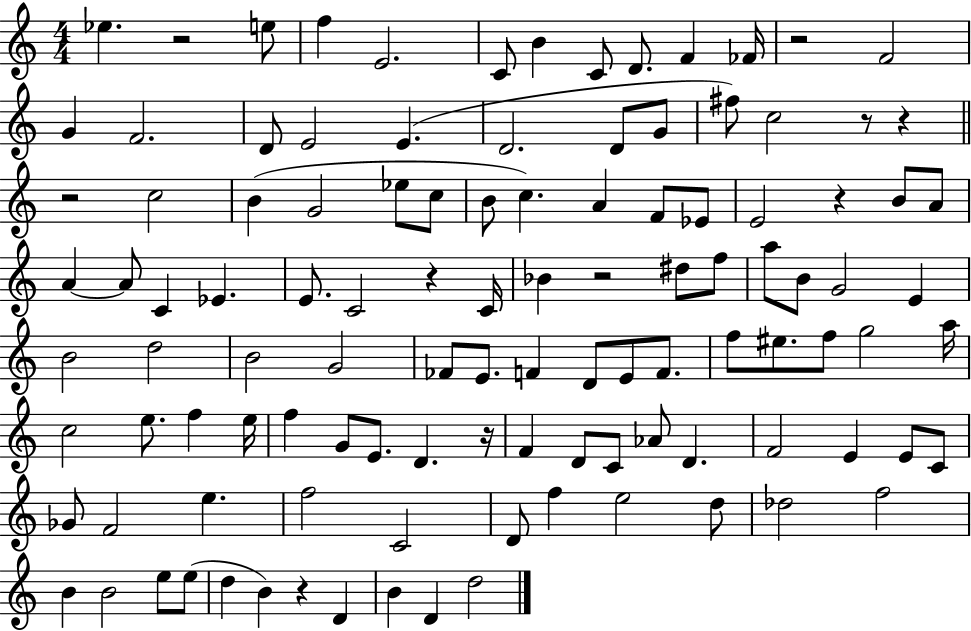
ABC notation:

X:1
T:
M:4/4
L:1/8
K:C
_e3 z4 =e | f2 E6 | C B2 C D3/2 F2 _F/2 | z4 F4 |
G2 F6 | D E4 (E3 | D6 D G | ^f) c4 z z2 ||
K:Am
z4 c4 | (B2 G4 _e c | B c3) A2 F _E | E4 z2 B A |
A2- A C2 _E3 | E3/2 C4 z2 C/2 | _B2 z4 ^d f | a B G4 E2 |
B4 d4 | B4 G4 | _F E3/2 =F2 D E =F3/2 | f ^e3/2 f g4 a/2 |
c4 e3/2 f2 e/2 | f2 G E3/2 D3 z/2 | F2 D C _A D3 | F4 E2 E C |
_G F4 e3 | f4 C4 | D f2 e4 d | _d4 f4 |
B2 B4 e (e | d2 B2) z2 D2 | B2 D2 d4 |]